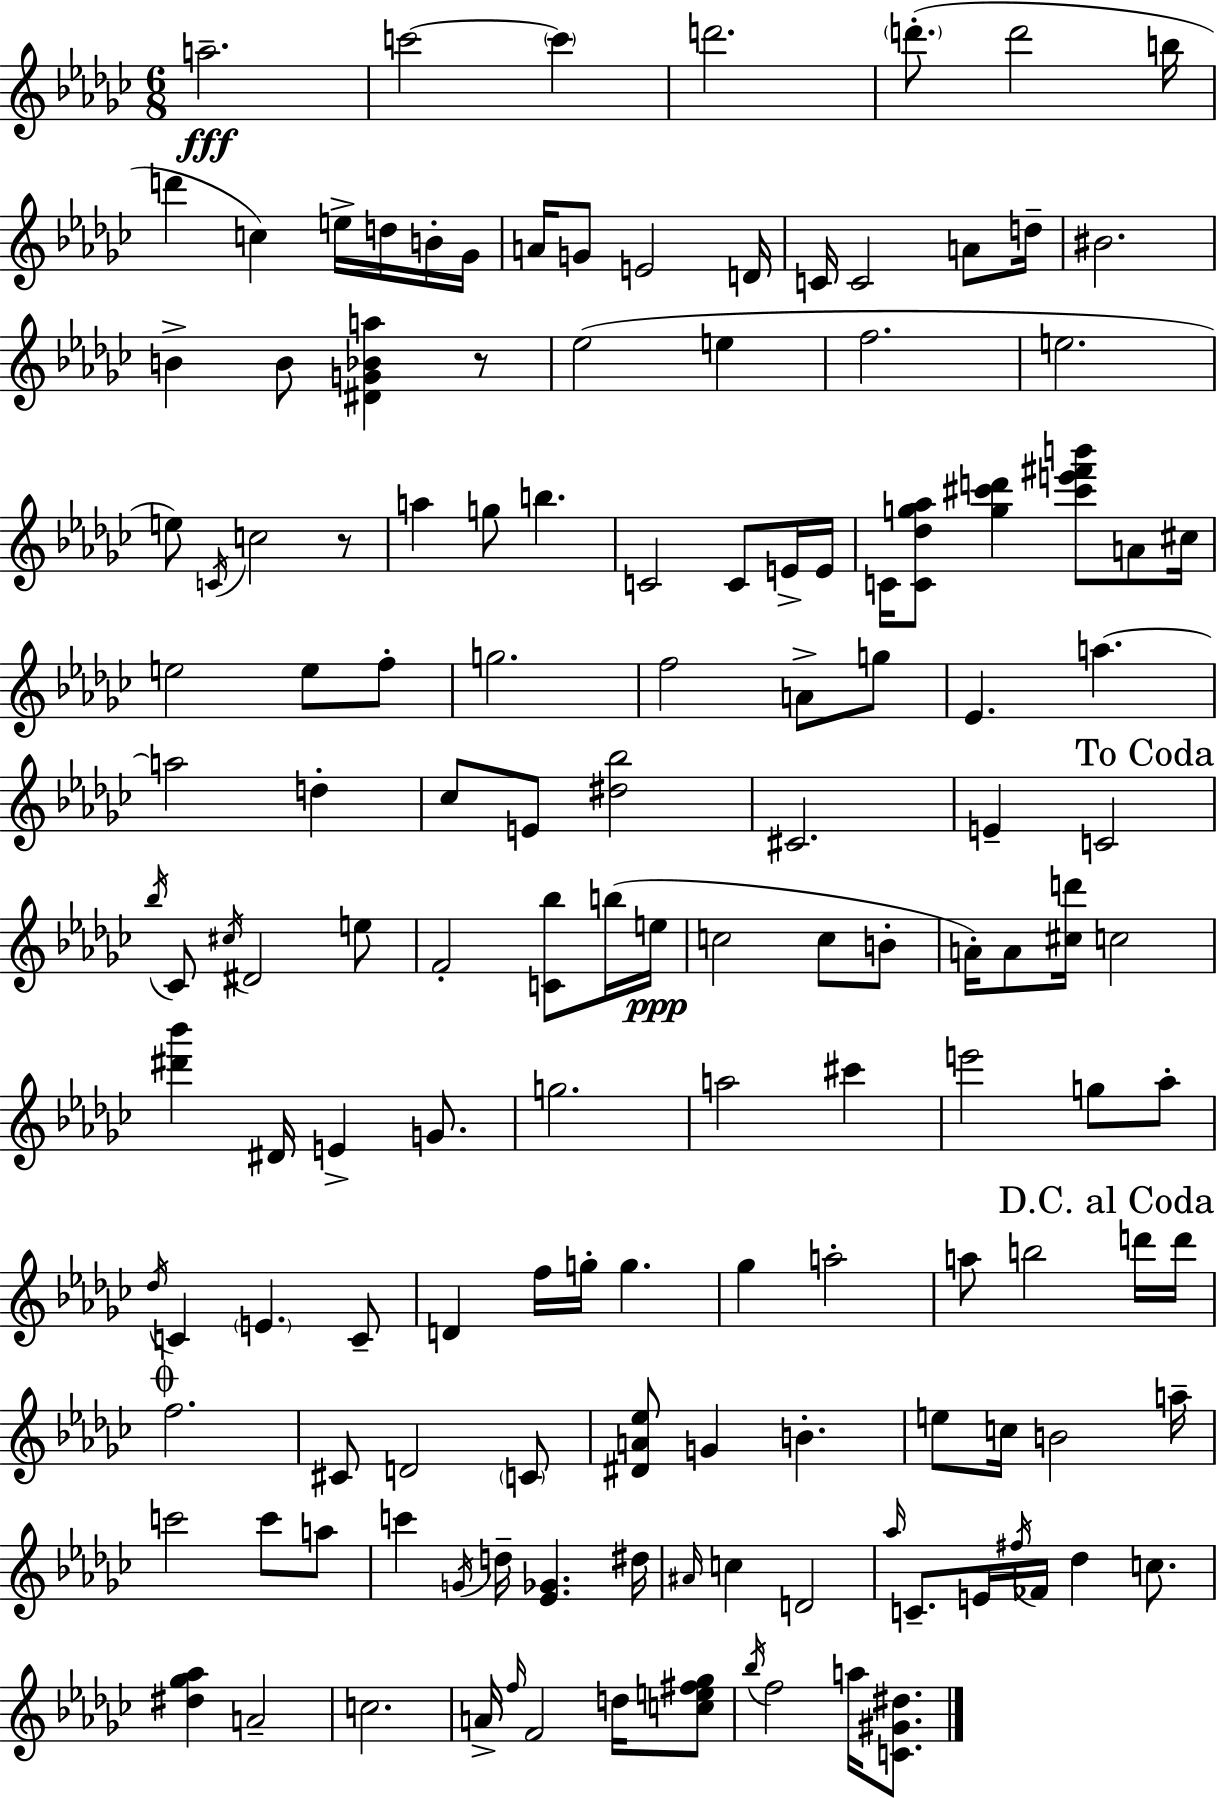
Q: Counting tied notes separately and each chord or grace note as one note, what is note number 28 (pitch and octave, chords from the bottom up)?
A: F5